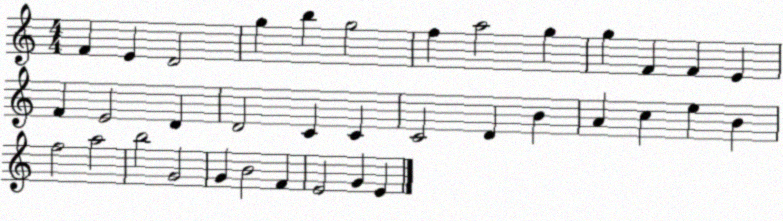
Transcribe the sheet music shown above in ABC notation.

X:1
T:
M:4/4
L:1/8
K:C
F2 E2 D4 | g2 b2 g4 | f2 a4 g2 | g2 F2 F2 E2 |
F2 E4 D2 | D4 C2 C2 | C4 D2 B2 | A2 c2 e2 B2 |
f4 a4 | b4 G4 | G2 B4 F2 | E4 G2 E2 |]